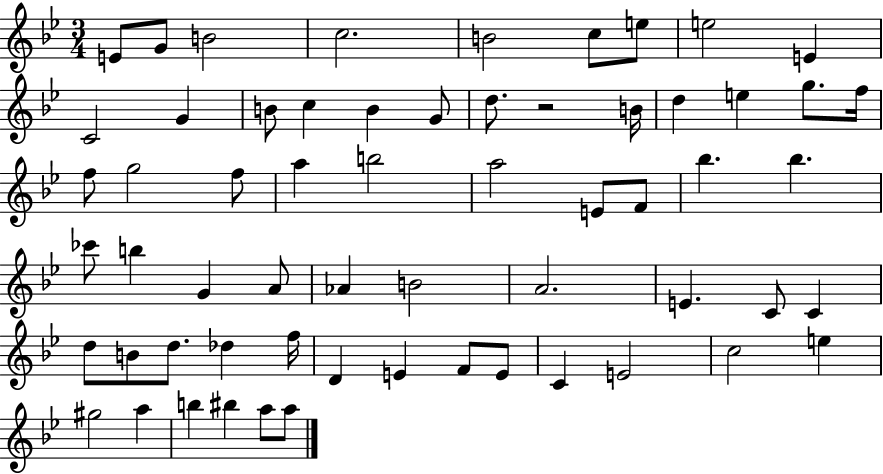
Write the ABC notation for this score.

X:1
T:
M:3/4
L:1/8
K:Bb
=E G =B4 | c6 | =B4 c =e | =e4 =E2 |
C4 G2 | =B c2 =B2 G | d3/2 z4 =B/2 | d2 =e2 g3/2 f/2 |
f g4 f | a2 =b4 | a4 =E F | b3 b3 |
_c' =b2 G2 A | _A2 =B4 | A6 | =E3 C C2 |
d =B d3/2 _d2 f/2 | D2 =E2 F =E | C2 =E4 | c4 =e2 |
^g4 a2 | =b2 ^b2 a a |]